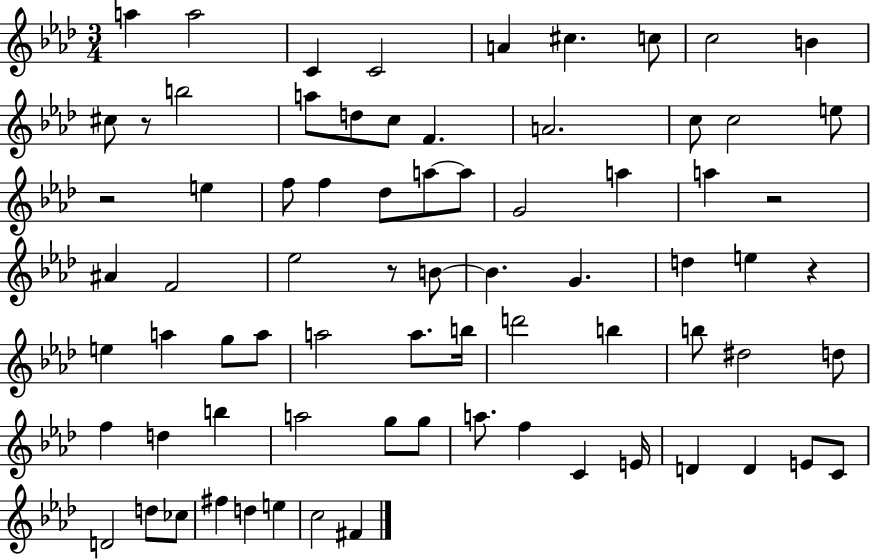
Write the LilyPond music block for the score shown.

{
  \clef treble
  \numericTimeSignature
  \time 3/4
  \key aes \major
  a''4 a''2 | c'4 c'2 | a'4 cis''4. c''8 | c''2 b'4 | \break cis''8 r8 b''2 | a''8 d''8 c''8 f'4. | a'2. | c''8 c''2 e''8 | \break r2 e''4 | f''8 f''4 des''8 a''8~ a''8 | g'2 a''4 | a''4 r2 | \break ais'4 f'2 | ees''2 r8 b'8~ | b'4. g'4. | d''4 e''4 r4 | \break e''4 a''4 g''8 a''8 | a''2 a''8. b''16 | d'''2 b''4 | b''8 dis''2 d''8 | \break f''4 d''4 b''4 | a''2 g''8 g''8 | a''8. f''4 c'4 e'16 | d'4 d'4 e'8 c'8 | \break d'2 d''8 ces''8 | fis''4 d''4 e''4 | c''2 fis'4 | \bar "|."
}